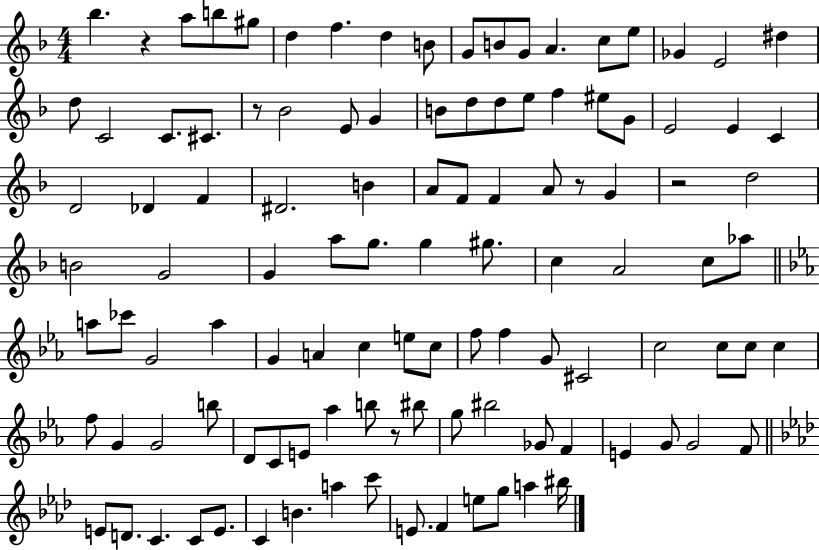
{
  \clef treble
  \numericTimeSignature
  \time 4/4
  \key f \major
  bes''4. r4 a''8 b''8 gis''8 | d''4 f''4. d''4 b'8 | g'8 b'8 g'8 a'4. c''8 e''8 | ges'4 e'2 dis''4 | \break d''8 c'2 c'8. cis'8. | r8 bes'2 e'8 g'4 | b'8 d''8 d''8 e''8 f''4 eis''8 g'8 | e'2 e'4 c'4 | \break d'2 des'4 f'4 | dis'2. b'4 | a'8 f'8 f'4 a'8 r8 g'4 | r2 d''2 | \break b'2 g'2 | g'4 a''8 g''8. g''4 gis''8. | c''4 a'2 c''8 aes''8 | \bar "||" \break \key ees \major a''8 ces'''8 g'2 a''4 | g'4 a'4 c''4 e''8 c''8 | f''8 f''4 g'8 cis'2 | c''2 c''8 c''8 c''4 | \break f''8 g'4 g'2 b''8 | d'8 c'8 e'8 aes''4 b''8 r8 bis''8 | g''8 bis''2 ges'8 f'4 | e'4 g'8 g'2 f'8 | \break \bar "||" \break \key f \minor e'8 d'8. c'4. c'8 e'8. | c'4 b'4. a''4 c'''8 | e'8. f'4 e''8 g''8 a''4 bis''16 | \bar "|."
}